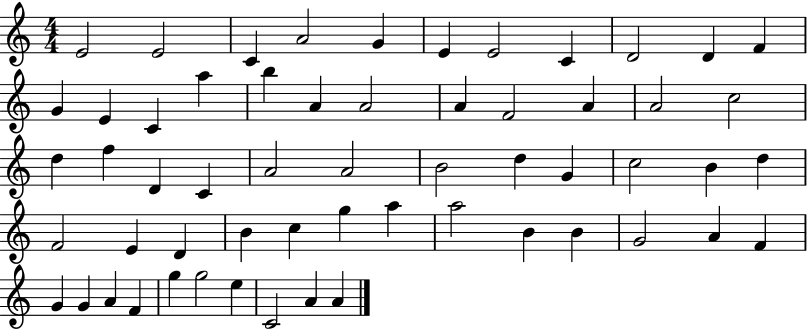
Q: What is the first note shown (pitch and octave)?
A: E4